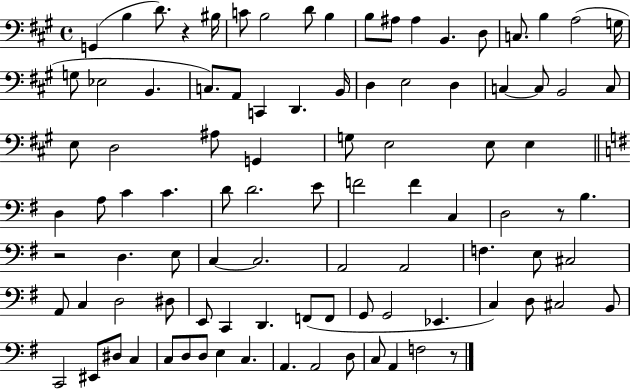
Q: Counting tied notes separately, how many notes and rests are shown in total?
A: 96